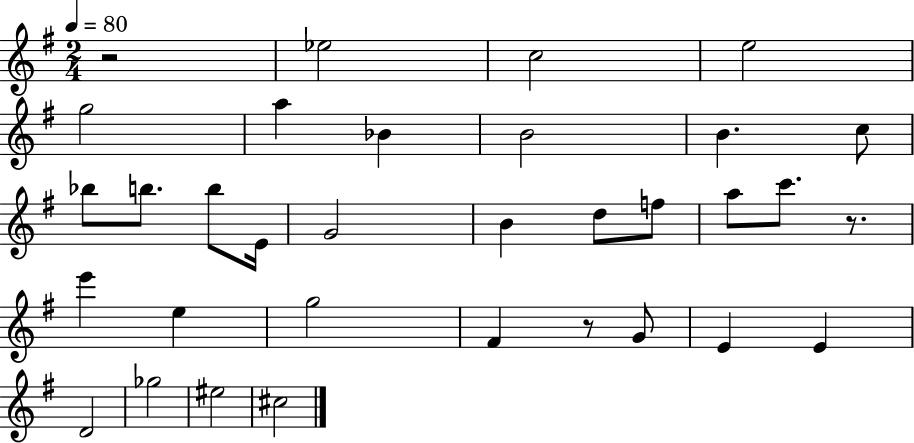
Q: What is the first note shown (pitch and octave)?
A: Eb5